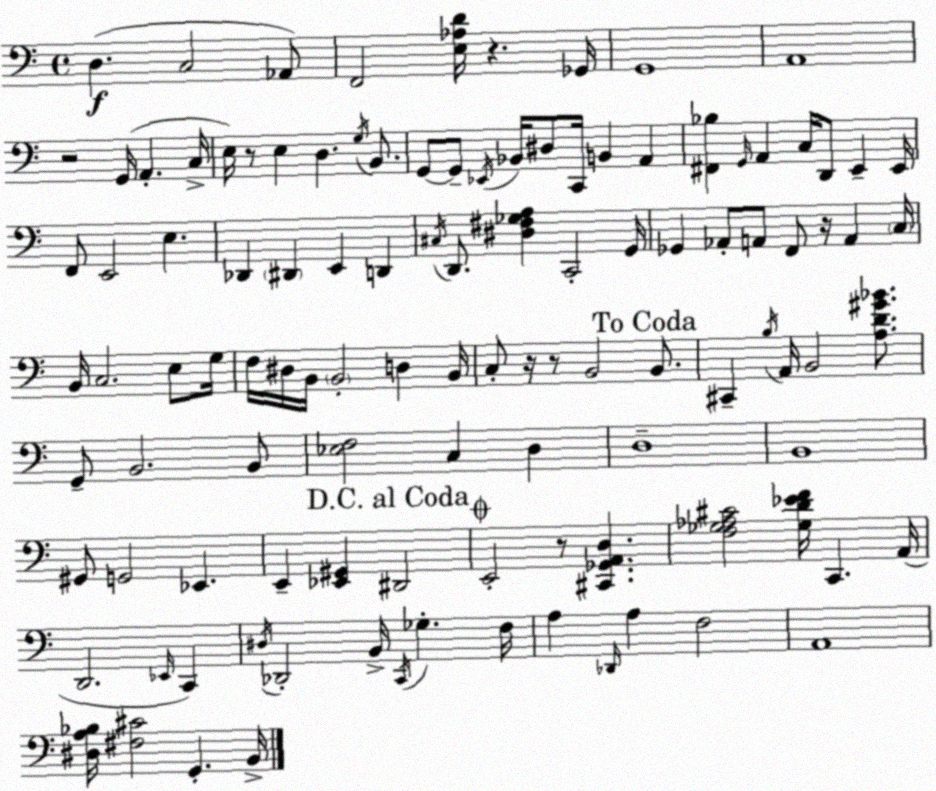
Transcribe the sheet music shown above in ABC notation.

X:1
T:
M:C
L:1/8
K:C clef=bass
(!f!D,3 C,4 _A,,) | F,,4 [E,_A,D]/2 z3 _G,,/2 | G,,8 | A,,8 |
z4 (G,,/2 .A,,3 !accent!C,/2 | E,/2) z E,2 D,3 {/G,/2} B,,3/2 | G,,- !tenuto!G,, {/_E,,/2} _B,,/2 ^D, C,,/2 =B,,2 A,,2 | [^F,,_B,]2 {G,,/2} A,,2 C,/2 D,, !tenuto!E,,2 E,,/2 |
F,, E,,4 E,3 | _D,,2 ^D,,2 E,,2 =D,,2 | {/^C,/2} D,,3/2 [^D,^F,_G,A,]2 .=C,,4 =G,,/2 | _G,,2 ._A,, =A,, F,, z/2 =A,,2 C,/2 |
B,,/2 C,6 E, G,/2 | F,/2 ^D,/2 B,,/2 .B,,4 =D,2 B,,/2 | .C, z/2 z B,,4 B,,3/2 "^To Coda"| !tenuto!^C,,2 {/B,/2} A,,/2 B,,4 [A,D^G_B]3/2 |
!tenuto!G,, B,,6 B,, | [_E,F,]4 C,2 D,2 | !tenuto!D,8 | B,,8 |
^G,, =G,,4 _E,,3 | !tenuto!E,,2 [_E,,^G,,]2 ^D,,4 "^D.C. al Coda"| !coda!.E,,4 z [^C,,_G,,A,,D,]3 | [F,_G,_A,^C]4 [_G,D_EF]/2 =C,,3 (=A,,/2 |
D,,6 {_E,,/2} C,,2) | {/^D,/2} ._D,,4 !accent!B,,/2 {/C,,/2} ._G,3 F,/2 | A,2 {_D,,/2} A,2 F,4 | A,,8 |
[^D,A,_B,]/2 [^F,^C]4 .G,,3 !accent!=B,,/2 |]